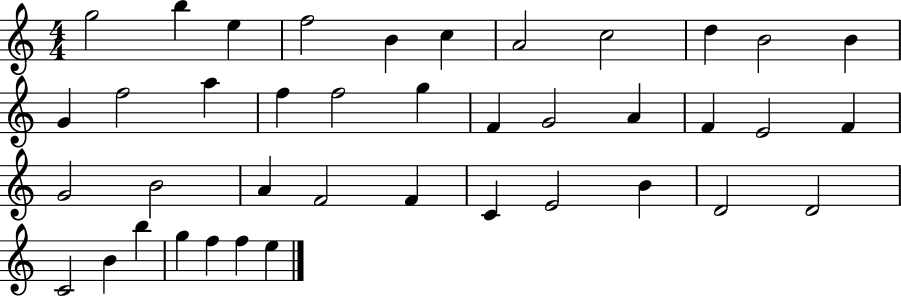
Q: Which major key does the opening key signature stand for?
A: C major